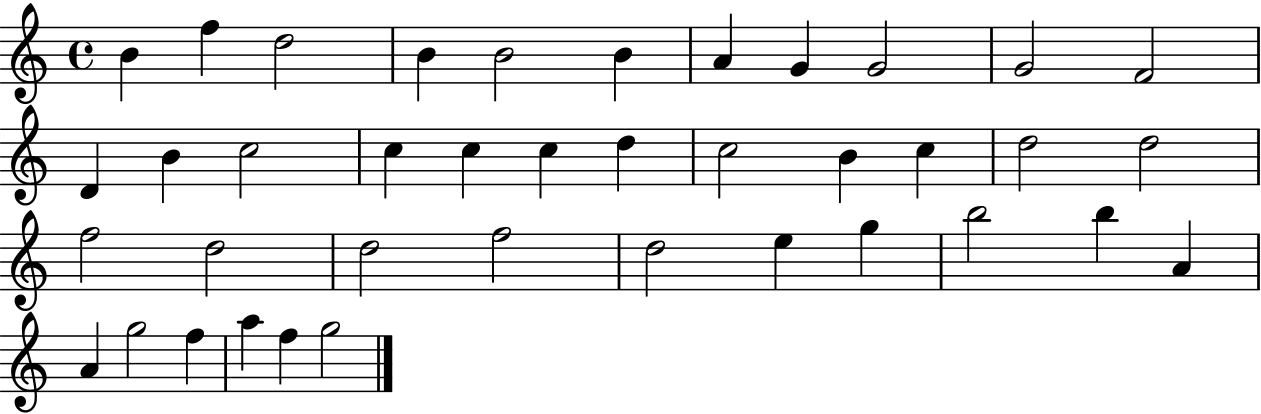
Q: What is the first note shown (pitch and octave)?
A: B4